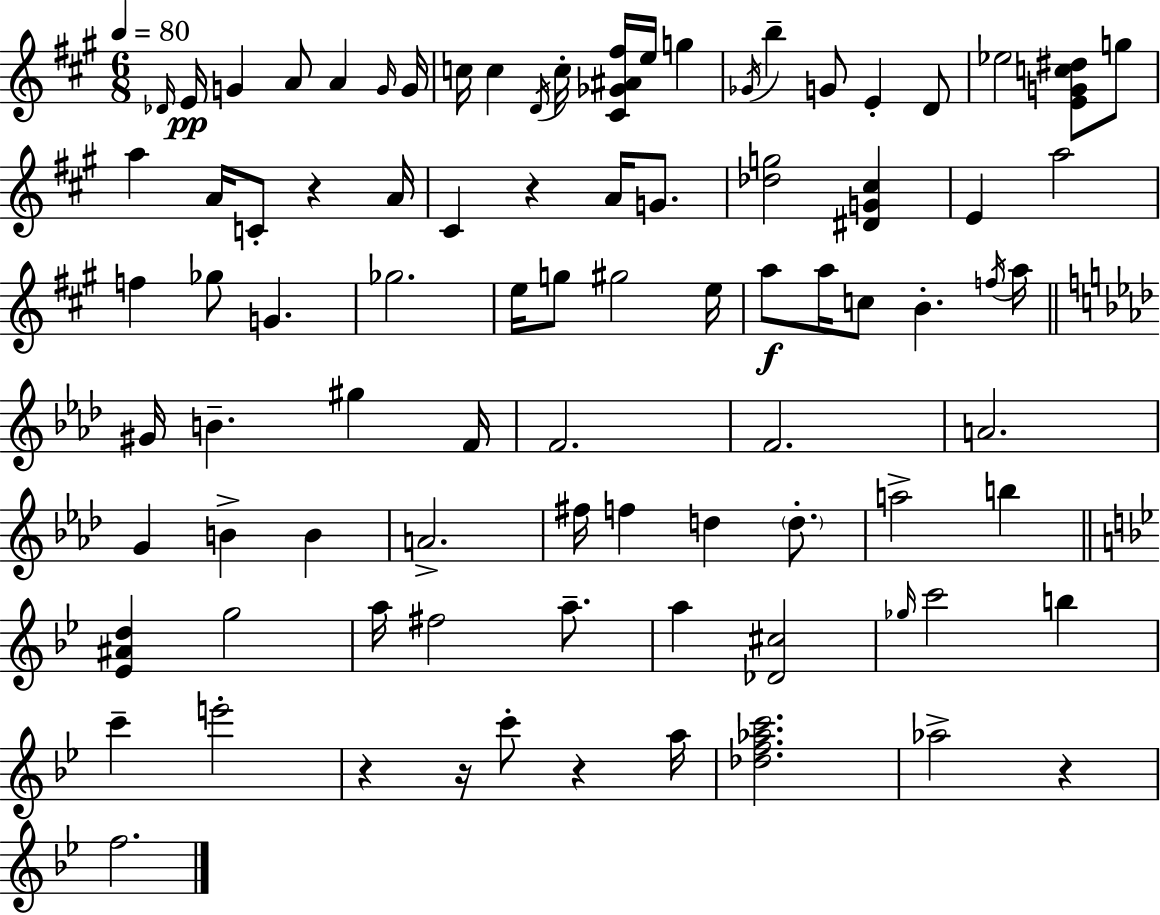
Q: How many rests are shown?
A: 6